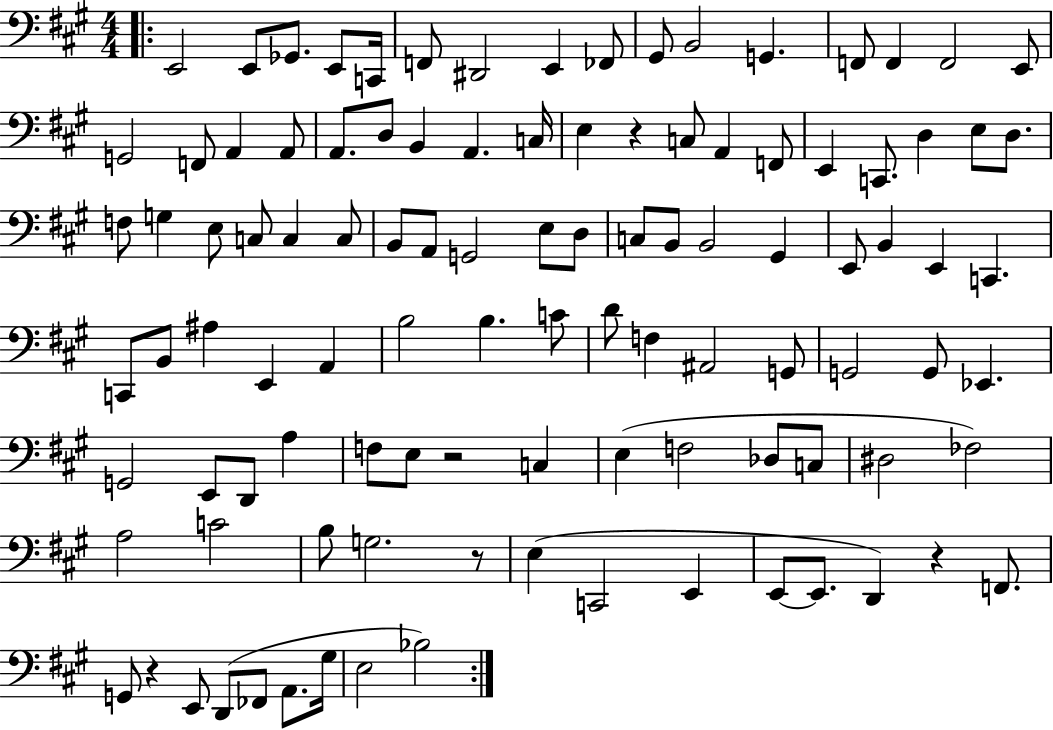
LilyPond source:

{
  \clef bass
  \numericTimeSignature
  \time 4/4
  \key a \major
  \repeat volta 2 { \bar ".|:" e,2 e,8 ges,8. e,8 c,16 | f,8 dis,2 e,4 fes,8 | gis,8 b,2 g,4. | f,8 f,4 f,2 e,8 | \break g,2 f,8 a,4 a,8 | a,8. d8 b,4 a,4. c16 | e4 r4 c8 a,4 f,8 | e,4 c,8. d4 e8 d8. | \break f8 g4 e8 c8 c4 c8 | b,8 a,8 g,2 e8 d8 | c8 b,8 b,2 gis,4 | e,8 b,4 e,4 c,4. | \break c,8 b,8 ais4 e,4 a,4 | b2 b4. c'8 | d'8 f4 ais,2 g,8 | g,2 g,8 ees,4. | \break g,2 e,8 d,8 a4 | f8 e8 r2 c4 | e4( f2 des8 c8 | dis2 fes2) | \break a2 c'2 | b8 g2. r8 | e4( c,2 e,4 | e,8~ e,8. d,4) r4 f,8. | \break g,8 r4 e,8 d,8( fes,8 a,8. gis16 | e2 bes2) | }
}